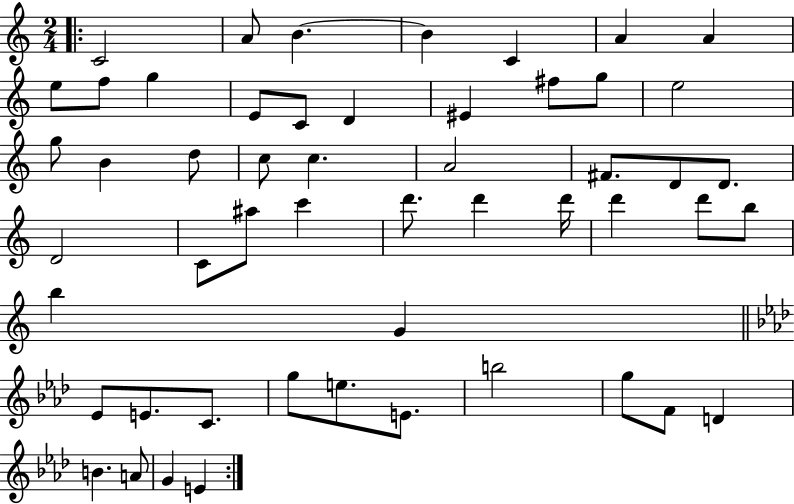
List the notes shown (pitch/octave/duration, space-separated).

C4/h A4/e B4/q. B4/q C4/q A4/q A4/q E5/e F5/e G5/q E4/e C4/e D4/q E#4/q F#5/e G5/e E5/h G5/e B4/q D5/e C5/e C5/q. A4/h F#4/e. D4/e D4/e. D4/h C4/e A#5/e C6/q D6/e. D6/q D6/s D6/q D6/e B5/e B5/q G4/q Eb4/e E4/e. C4/e. G5/e E5/e. E4/e. B5/h G5/e F4/e D4/q B4/q. A4/e G4/q E4/q